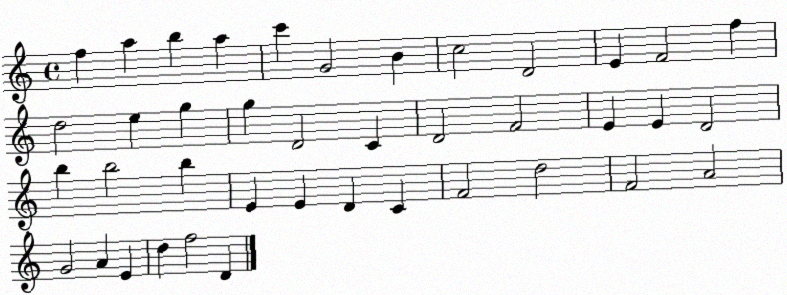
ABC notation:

X:1
T:
M:C
L:1/8
K:C
f2 a2 b2 a2 | c'2 G4 B2 | c4 D4 | E2 F4 f2 |
d4 e2 g2 | g2 D4 C2 | D4 F4 | E2 E2 D4 |
b2 b4 b2 | E2 E2 D2 C2 | F4 d4 | F4 A4 |
G4 A2 E2 | d2 f4 D2 |]